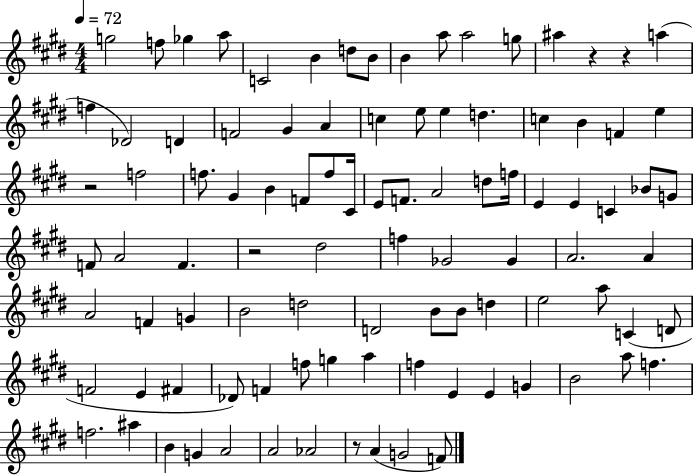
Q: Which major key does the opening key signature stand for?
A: E major